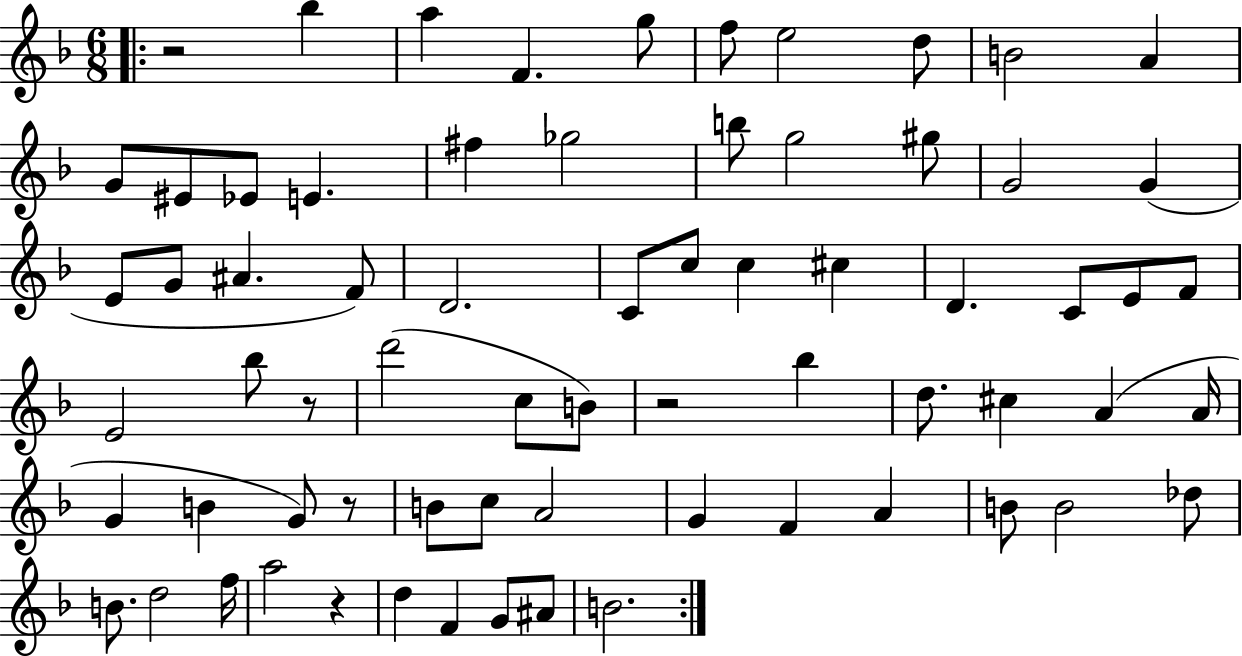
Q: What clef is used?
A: treble